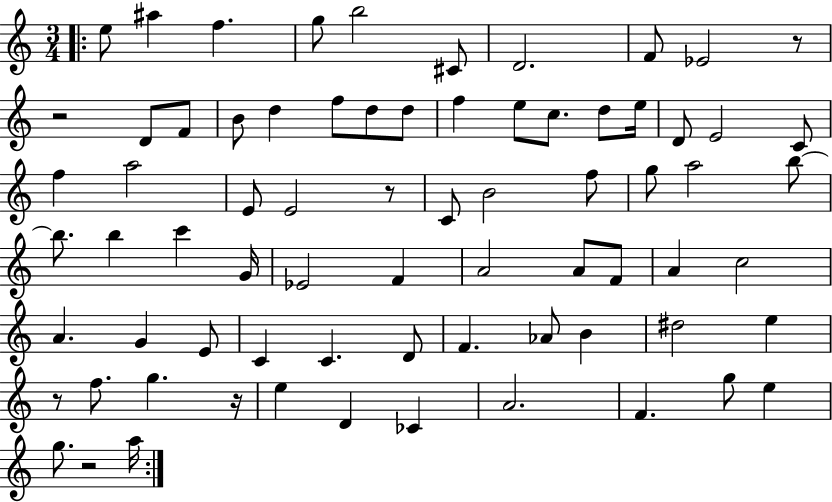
X:1
T:
M:3/4
L:1/8
K:C
|: e ^a2 f3 | g b4 ^C | D6 | F _E4 z |
z4 D F | B d2 f d d | f2 e c3/2 d e/2 | D E4 C |
f2 a4 | E E4 z | C B4 f | g a4 b- |
b3/2 b2 c'2 G/2 | _E4 F2 | A4 A F | A2 c4 |
A3 G2 E | C2 C3 D | F3 _A B2 | ^d4 e2 |
z f3/2 g3 z/2 | e2 D2 _C2 | A6 | F3 g e2 |
g3/2 z4 a/2 :|